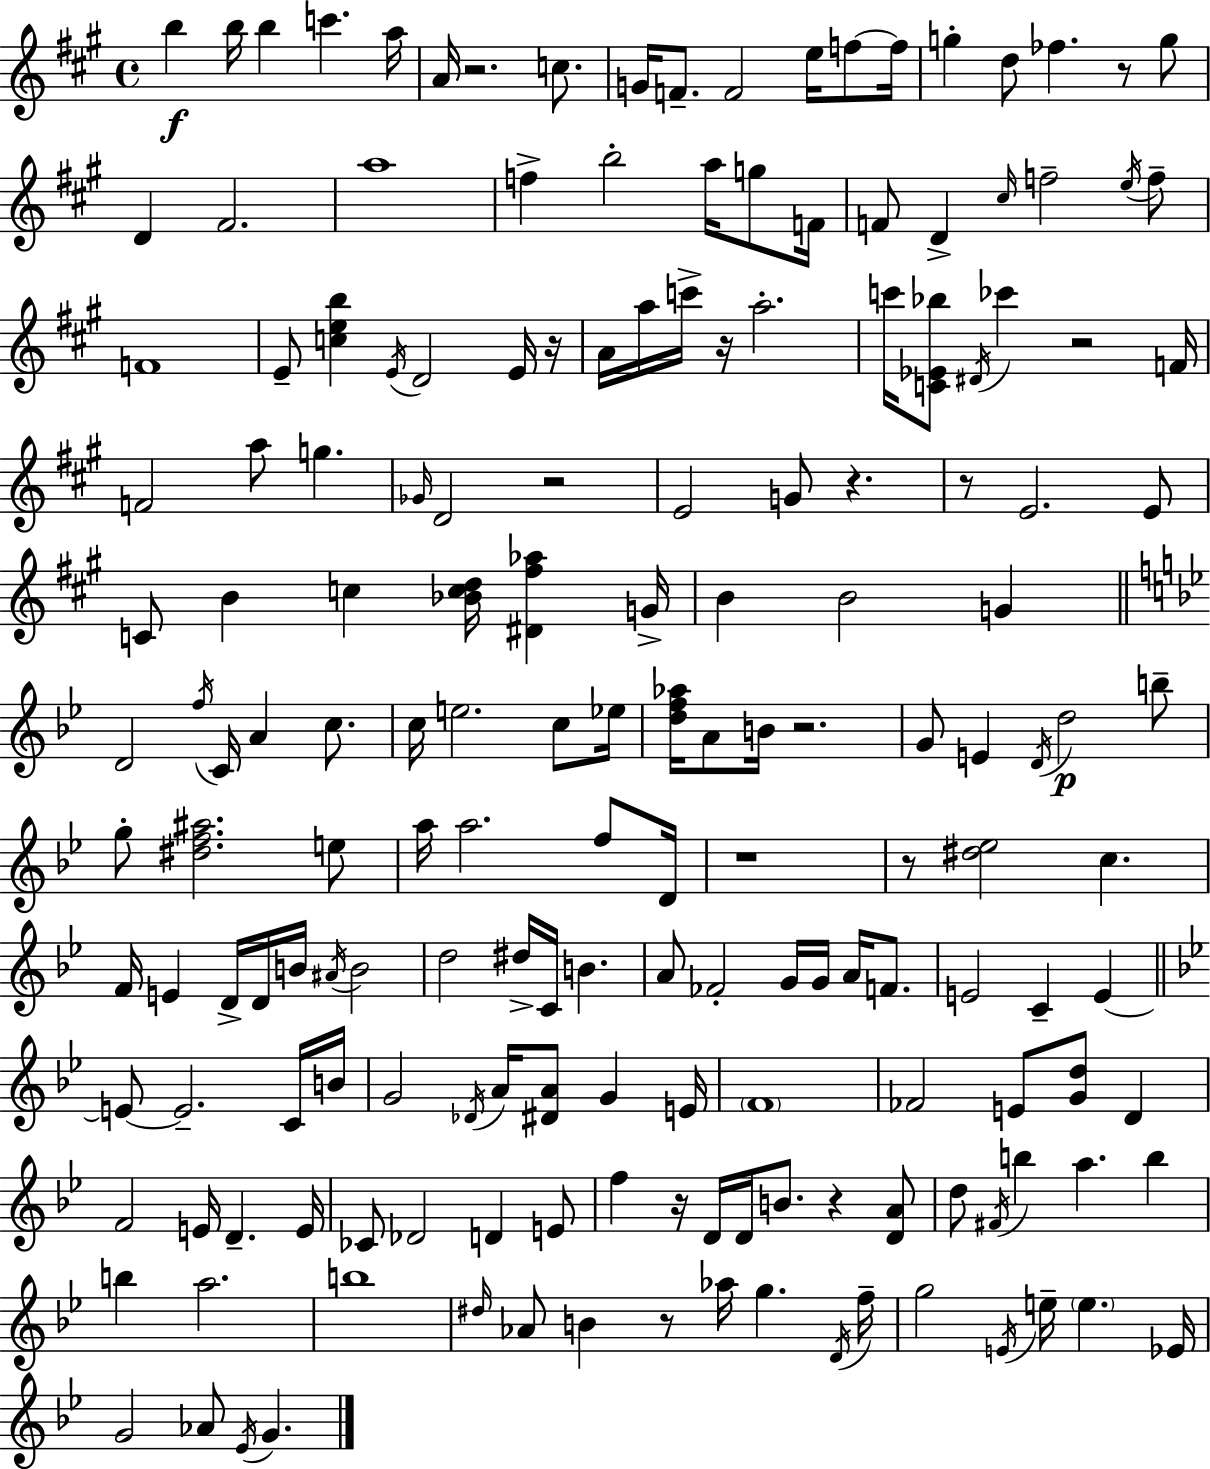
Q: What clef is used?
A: treble